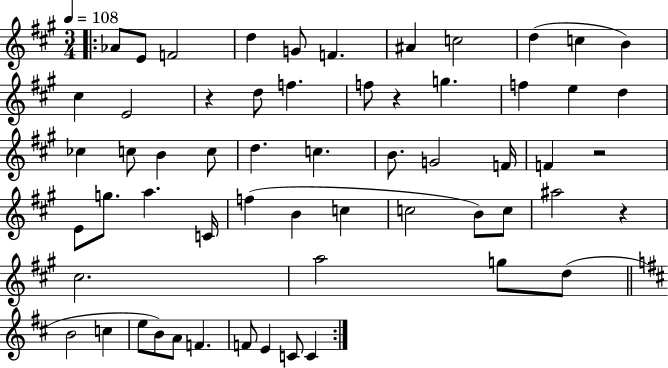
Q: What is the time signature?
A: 3/4